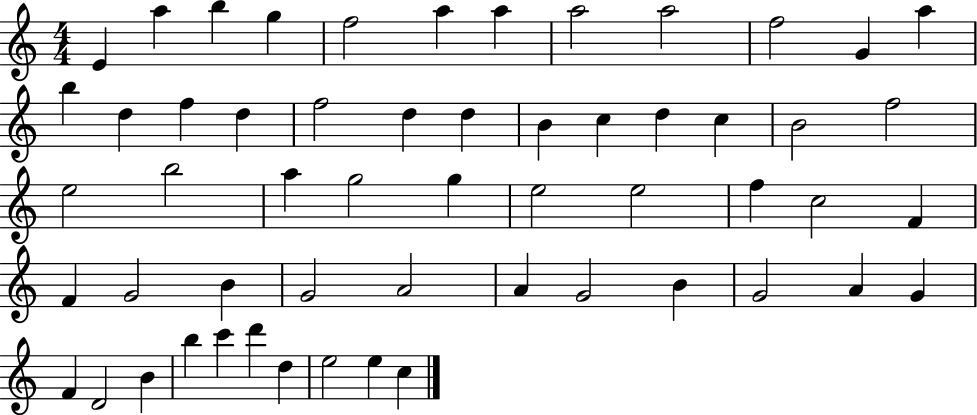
X:1
T:
M:4/4
L:1/8
K:C
E2 a2 b2 g2 | f4 a2 a2 | a4 a4 | f4 G2 a2 |
b2 d2 f2 d2 | f4 d2 d2 | B2 c2 d2 c2 | B4 f4 |
e4 b4 | a2 g4 g2 | e4 e4 | f2 c4 F2 |
F2 G4 B2 | G4 A4 | A2 G4 B2 | G4 A2 G2 |
F2 D4 B2 | b2 c'2 d'2 d2 | e4 e2 c2 |]